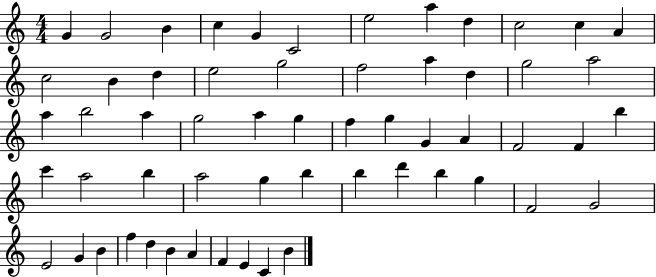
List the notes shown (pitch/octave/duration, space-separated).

G4/q G4/h B4/q C5/q G4/q C4/h E5/h A5/q D5/q C5/h C5/q A4/q C5/h B4/q D5/q E5/h G5/h F5/h A5/q D5/q G5/h A5/h A5/q B5/h A5/q G5/h A5/q G5/q F5/q G5/q G4/q A4/q F4/h F4/q B5/q C6/q A5/h B5/q A5/h G5/q B5/q B5/q D6/q B5/q G5/q F4/h G4/h E4/h G4/q B4/q F5/q D5/q B4/q A4/q F4/q E4/q C4/q B4/q